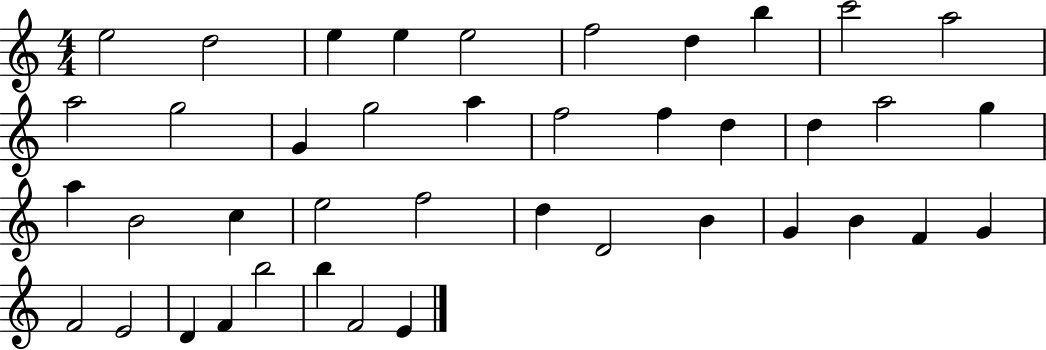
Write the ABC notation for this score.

X:1
T:
M:4/4
L:1/8
K:C
e4 d4 | e2 e2 e4 | f4 d2 b2 | c'4 a4 |
a4 g4 | G2 g4 a2 | f4 f2 d2 | d2 a4 g2 |
a2 B4 c2 | e4 f4 | d2 D4 B2 | G2 B2 F2 G2 |
F4 E4 | D2 F2 b4 | b2 F4 E2 |]